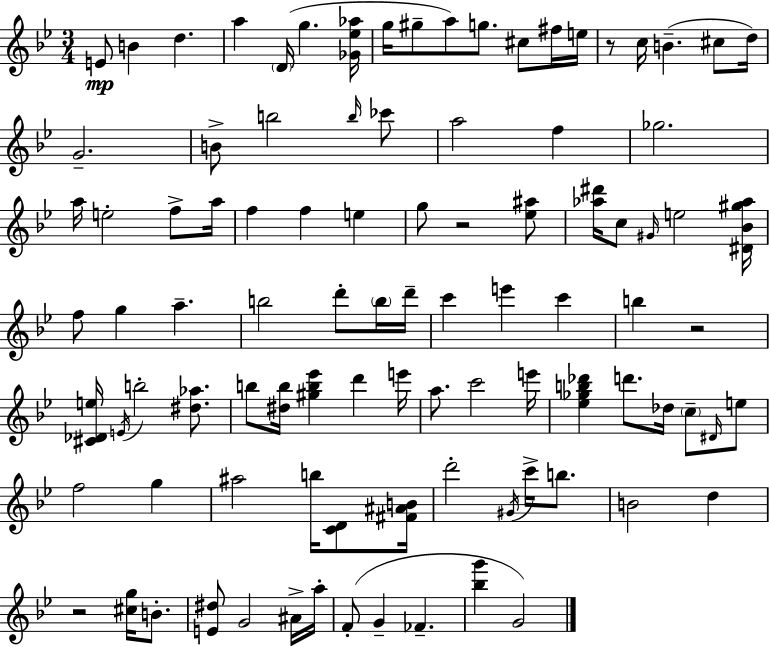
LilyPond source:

{
  \clef treble
  \numericTimeSignature
  \time 3/4
  \key g \minor
  e'8\mp b'4 d''4. | a''4 \parenthesize d'16( g''4. <ges' ees'' aes''>16 | g''16 gis''8-- a''8) g''8. cis''8 fis''16 e''16 | r8 c''16 b'4.--( cis''8 d''16) | \break g'2.-- | b'8-> b''2 \grace { b''16 } ces'''8 | a''2 f''4 | ges''2. | \break a''16 e''2-. f''8-> a''16 | f''4 f''4 e''4 | g''8 r2 <ees'' ais''>8 | <aes'' dis'''>16 c''8 \grace { gis'16 } e''2 <dis' bes' gis'' aes''>16 | \break f''8 g''4 a''4.-- | b''2 d'''8-. \parenthesize b''16 d'''16-- | c'''4 e'''4 c'''4 | b''4 r2 | \break <cis' des' e''>16 \acciaccatura { e'16 } b''2-. <dis'' aes''>8. | b''8 <dis'' b''>16 <gis'' b'' ees'''>4 d'''4 e'''16 | a''8. c'''2 e'''16 | <ees'' ges'' b'' des'''>4 d'''8. des''16 \parenthesize c''8-- \grace { dis'16 } e''8 | \break f''2 g''4 | ais''2 b''16 <c' d'>8 <fis' ais' b'>16 | d'''2-. \acciaccatura { gis'16 } c'''16-> b''8. | b'2 d''4 | \break r2 <cis'' g''>16 b'8.-. | <e' dis''>8 g'2 ais'16-> a''16-. | f'8-.( g'4-- fes'4.-- | <bes'' g'''>4 g'2) | \break \bar "|."
}